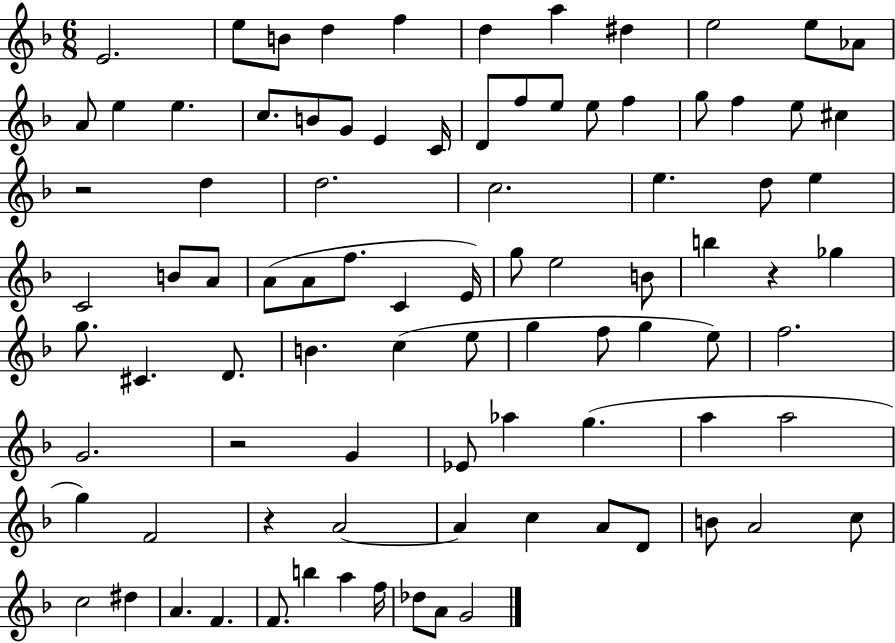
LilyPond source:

{
  \clef treble
  \numericTimeSignature
  \time 6/8
  \key f \major
  e'2. | e''8 b'8 d''4 f''4 | d''4 a''4 dis''4 | e''2 e''8 aes'8 | \break a'8 e''4 e''4. | c''8. b'8 g'8 e'4 c'16 | d'8 f''8 e''8 e''8 f''4 | g''8 f''4 e''8 cis''4 | \break r2 d''4 | d''2. | c''2. | e''4. d''8 e''4 | \break c'2 b'8 a'8 | a'8( a'8 f''8. c'4 e'16) | g''8 e''2 b'8 | b''4 r4 ges''4 | \break g''8. cis'4. d'8. | b'4. c''4( e''8 | g''4 f''8 g''4 e''8) | f''2. | \break g'2. | r2 g'4 | ees'8 aes''4 g''4.( | a''4 a''2 | \break g''4) f'2 | r4 a'2~ | a'4 c''4 a'8 d'8 | b'8 a'2 c''8 | \break c''2 dis''4 | a'4. f'4. | f'8. b''4 a''4 f''16 | des''8 a'8 g'2 | \break \bar "|."
}